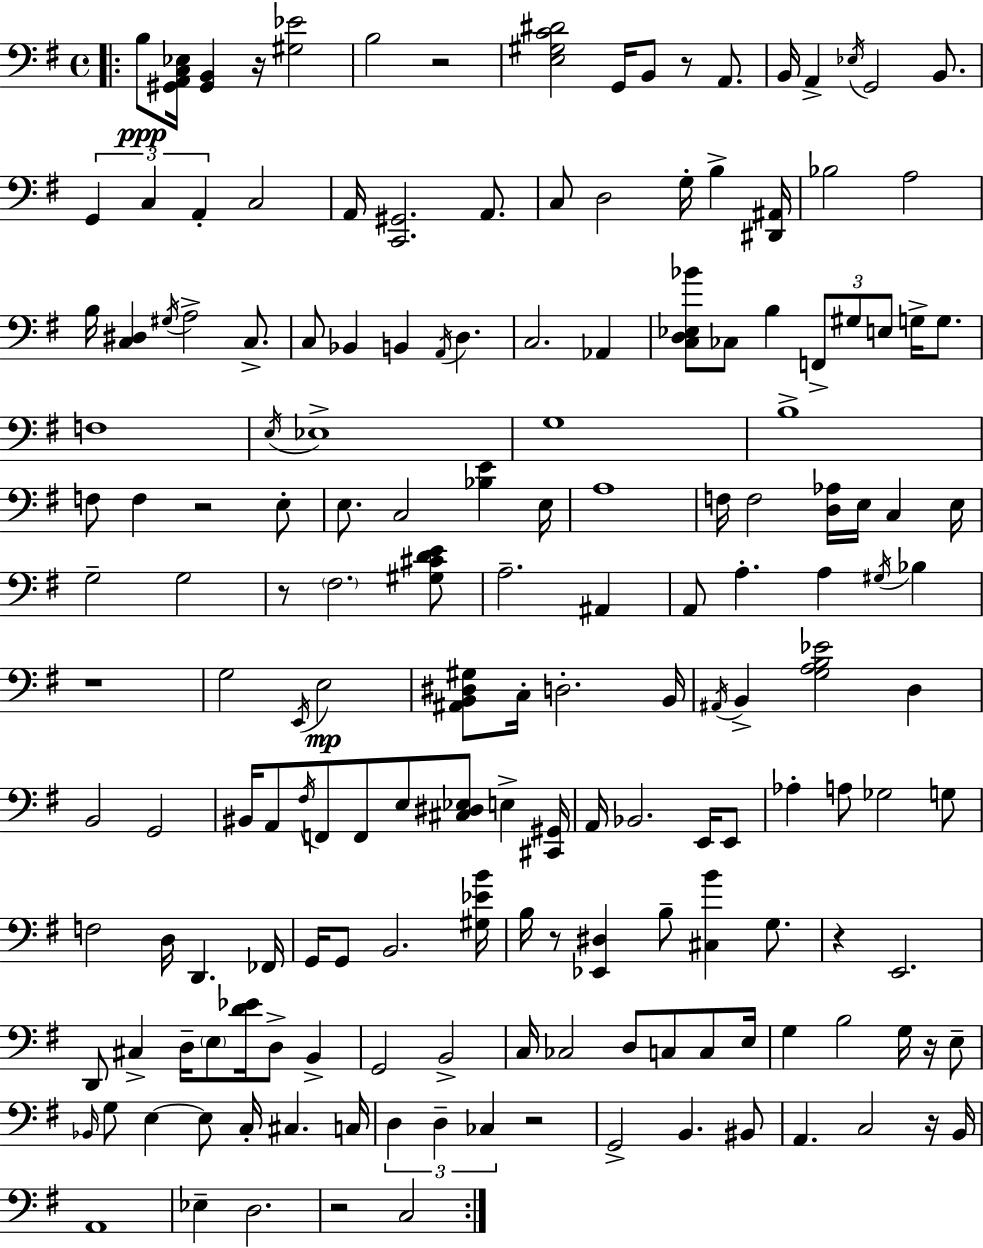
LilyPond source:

{
  \clef bass
  \time 4/4
  \defaultTimeSignature
  \key g \major
  \repeat volta 2 { \bar ".|:" b8\ppp <gis, a, c ees>16 <gis, b,>4 r16 <gis ees'>2 | b2 r2 | <e gis c' dis'>2 g,16 b,8 r8 a,8. | b,16 a,4-> \acciaccatura { ees16 } g,2 b,8. | \break \tuplet 3/2 { g,4 c4 a,4-. } c2 | a,16 <c, gis,>2. a,8. | c8 d2 g16-. b4-> <dis, ais,>16 | bes2 a2 | \break b16 <c dis>4 \acciaccatura { gis16 } a2-> c8.-> | c8 bes,4 b,4 \acciaccatura { a,16 } d4. | c2. aes,4 | <c d ees bes'>8 ces8 b4 \tuplet 3/2 { f,8-> gis8 e8 } g16-> g8. | \break f1 | \acciaccatura { e16 } ees1-> | g1 | b1-> | \break f8 f4 r2 e8-. | e8. c2 <bes e'>4 e16 | a1 | f16 f2 <d aes>16 e16 c4 e16 | \break g2-- g2 | r8 \parenthesize fis2. <gis cis' d' e'>8 | a2.-- ais,4 | a,8 a4.-. a4 \acciaccatura { gis16 } bes4 | \break r1 | g2 \acciaccatura { e,16 } e2\mp | <ais, b, dis gis>8 c16-. d2.-. b,16 | \acciaccatura { ais,16 } b,4-> <g a b ees'>2 d4 | \break b,2 g,2 | bis,16 a,8 \acciaccatura { fis16 } f,8 f,8 e8 <cis dis ees>8 e4-> <cis, gis,>16 | a,16 bes,2. e,16 e,8 | aes4-. a8 ges2 g8 | \break f2 d16 d,4. fes,16 | g,16 g,8 b,2. <gis ees' b'>16 | b16 r8 <ees, dis>4 b8-- <cis b'>4 g8. | r4 e,2. | \break d,8 cis4-> d16-- \parenthesize e8 <d' ees'>16 d8-> b,4-> | g,2 b,2-> | c16 ces2 d8 c8 c8 e16 | g4 b2 g16 r16 e8-- | \break \grace { bes,16 } g8 e4~ e8 c16-. cis4. c16 | \tuplet 3/2 { d4 d4-- ces4 } r2 | g,2-> b,4. bis,8 | a,4. c2 r16 b,16 | \break a,1 | ees4-- d2. | r2 c2 | }
}